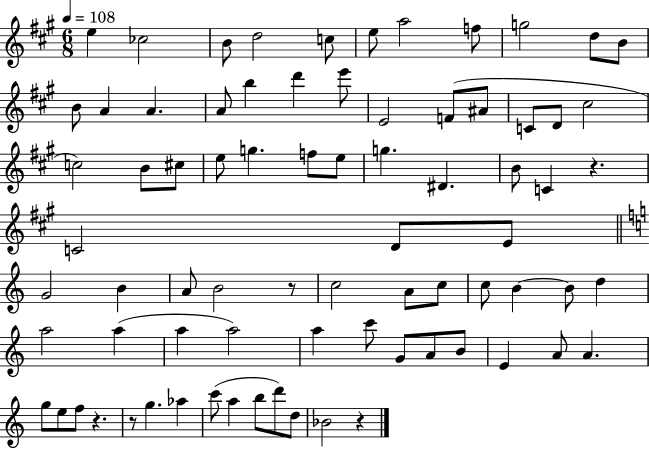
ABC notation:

X:1
T:
M:6/8
L:1/8
Q:1/4=108
K:A
e2 _c4 | B d4 =c | e a4 =f | =g4 d B |
B A2 A3 | A b2 d'2 e' | E4 (=F ^A | =C D ^c4 |
=c4) B ^c | e =g3 =f e | =g3 ^D3 | B =C2 z3 |
=C4 D E ||
K:C
G4 B2 | A B4 z | c4 A c | c B2- B d2 |
a4 (a2 | a2 a4) | a2 c' G A B | E2 A A3 |
g e f z3 | z g3 _a2 | (c' a2 b d') d | _B4 z2 |]